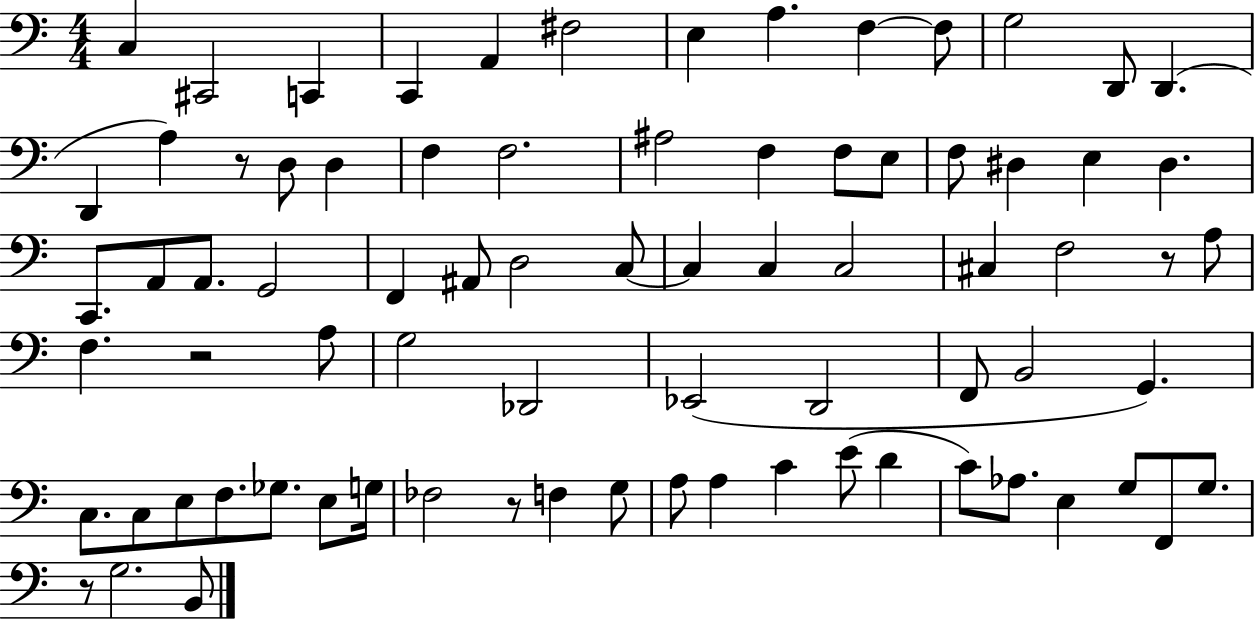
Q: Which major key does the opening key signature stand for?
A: C major